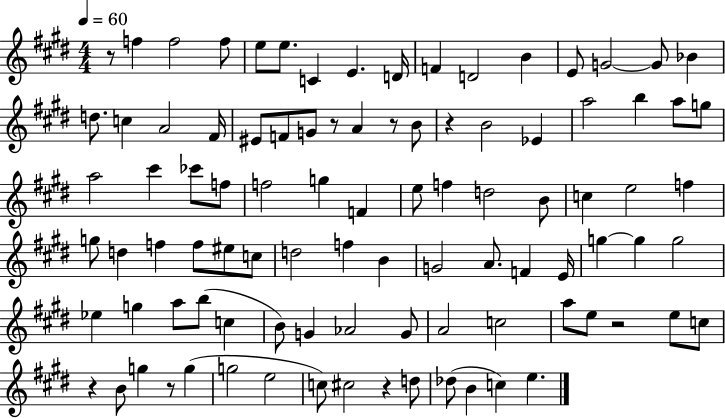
{
  \clef treble
  \numericTimeSignature
  \time 4/4
  \key e \major
  \tempo 4 = 60
  r8 f''4 f''2 f''8 | e''8 e''8. c'4 e'4. d'16 | f'4 d'2 b'4 | e'8 g'2~ g'8 bes'4 | \break d''8. c''4 a'2 fis'16 | eis'8 f'8 g'8 r8 a'4 r8 b'8 | r4 b'2 ees'4 | a''2 b''4 a''8 g''8 | \break a''2 cis'''4 ces'''8 f''8 | f''2 g''4 f'4 | e''8 f''4 d''2 b'8 | c''4 e''2 f''4 | \break g''8 d''4 f''4 f''8 eis''8 c''8 | d''2 f''4 b'4 | g'2 a'8. f'4 e'16 | g''4~ g''4 g''2 | \break ees''4 g''4 a''8 b''8( c''4 | b'8) g'4 aes'2 g'8 | a'2 c''2 | a''8 e''8 r2 e''8 c''8 | \break r4 b'8 g''4 r8 g''4( | g''2 e''2 | c''8) cis''2 r4 d''8 | des''8( b'4 c''4) e''4. | \break \bar "|."
}